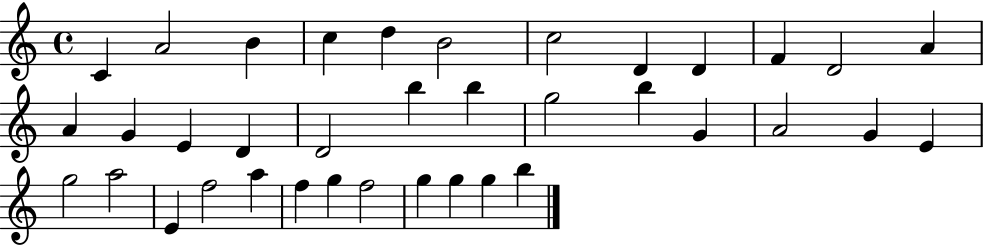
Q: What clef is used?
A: treble